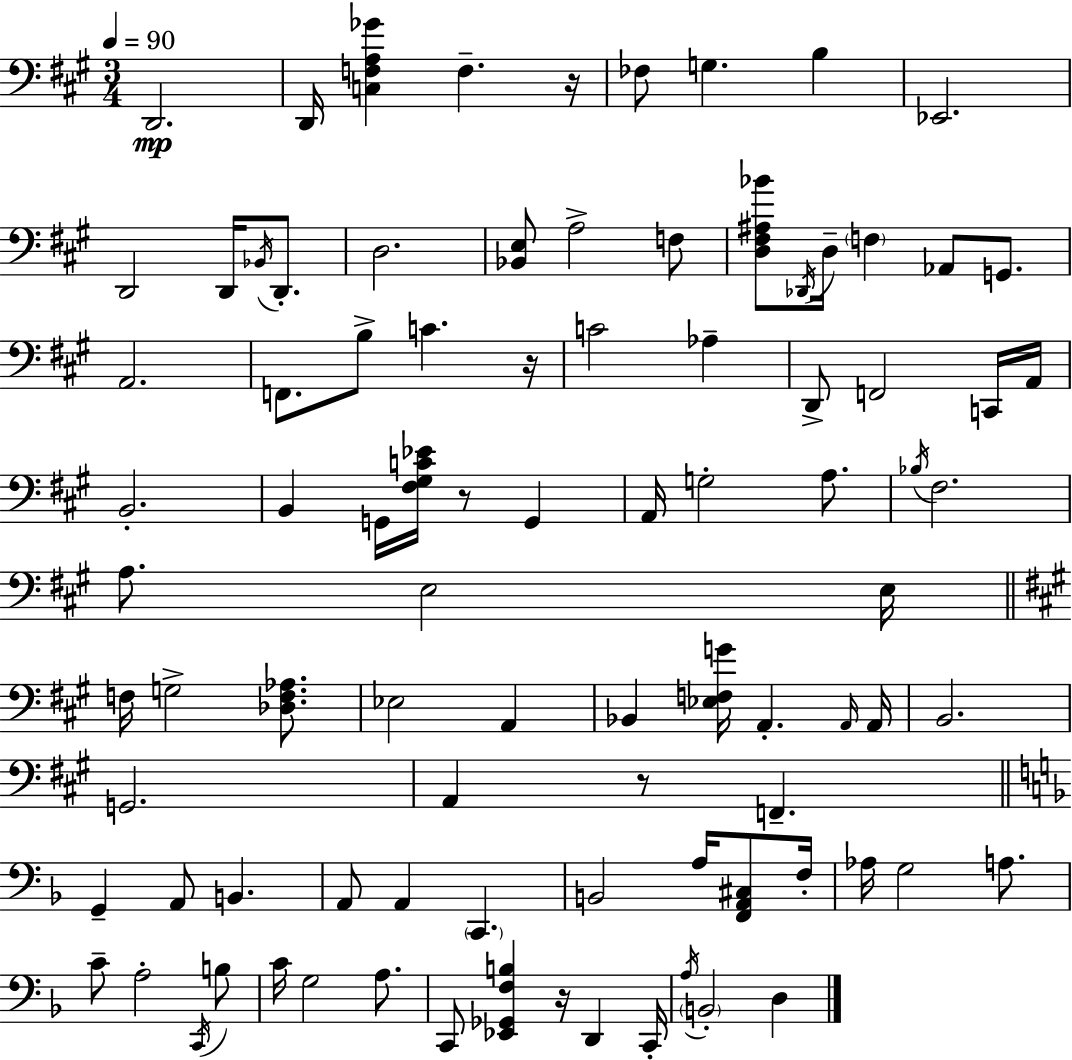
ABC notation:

X:1
T:
M:3/4
L:1/8
Q:1/4=90
K:A clef=bass
!mp!D,,6 | D,,/2 [=C,=F,A,_G]2 !tenuto!=F,3 z/2 | _F, =G,3 B,2 | _E,,6 |
D,,4 D,,/2 {/_B,,/2} .D,,3/2 | D,6 | [_B,,E,] !accent!A,4 =F, | [D,F,^A,_B] {/_D,,/2} !tenuto!=D,/2 =F,2 _A,, =G,,3/2 |
A,,6 | =F,,3/2 !accent!B, =C3 z/2 | =C4 !tenuto!_A,2 | !accent!D,, =F,,4 =C,,/2 A,,/2 |
.B,,6 | B,,2 =G,,/2 [F,^G,=C_E]/2 z =G,,2 | A,,/2 .=G,4 A,3/2 | {/_B,/2} F,6 |
A,3/2 E,4 E,/2 ||
K:A clef=bass
=F,/2 !accent!=G,4 [_D,=F,_A,]3/2 | _E,4 A,,2 | _B,,2 [_E,=F,=G]/2 .A,,3 {A,,/2} A,,/2 | B,,6 |
=G,,6 | A,,2 z !tenuto!=F,,3 ||
K:F clef=bass
!tenuto!G,,2 A,, =B,,3 | A,, A,,2 C,,3 | =B,,4 A,/2 [F,,A,,^C,] .F,/2 | _A,/2 G,4 =A,3/2 |
!tenuto!C .A,4 {/C,,/2} =B, | C/2 G,4 A,3/2 | C,, [_E,,_G,,F,=B,]2 z/2 D,,2 .C,,/2 | {/A,/2} .=B,,4 D,2 |]